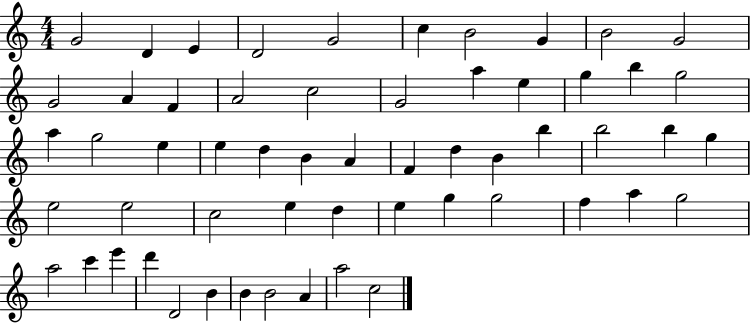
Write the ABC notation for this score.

X:1
T:
M:4/4
L:1/8
K:C
G4 D2 E2 | D4 G4 | c2 B4 G2 | B4 G4 |
G4 A2 F2 | A4 c4 | G4 a2 e2 | g2 b2 g4 |
a2 g4 e2 | e2 d2 B2 A2 | F2 d2 B2 b2 | b4 b2 g2 |
e4 e4 | c4 e2 d2 | e2 g2 g4 | f2 a2 g4 |
a4 c'2 e'2 | d'2 D4 B2 | B2 B4 A2 | a4 c4 |]